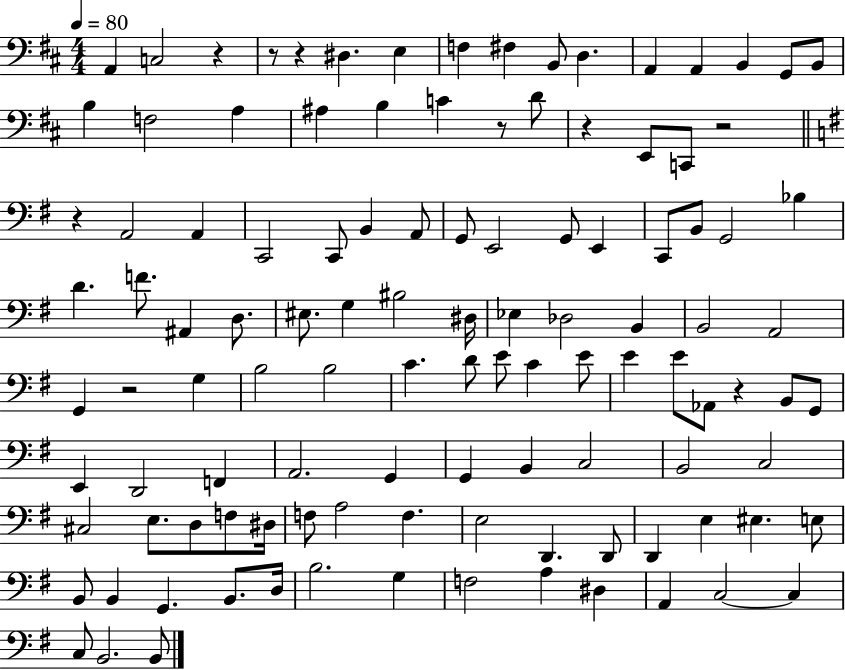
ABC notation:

X:1
T:
M:4/4
L:1/8
Q:1/4=80
K:D clef=bass
A,,2 =C,4 z2 | z z2 ^D,3 E,2 | =F,2 ^F,2 B,, D,3 | A,,2 A,,2 B,,2 G,, B,, |
B,2 =F,4 A,2 | ^A,2 B,2 =C2 z D | z2 E,, =C,, z4 ||
K:Em clef=bass
z2 A,,4 A,,2 | C,,4 C,, B,,2 A,, | G,, E,,4 G,, E,,2 | C,, B,, G,,4 _B,2 |
D3 =F3/2 ^A,,2 D,3/2 | ^E,3/2 G,2 ^B,4 ^D,/2 | _E,2 _D,4 B,,2 | B,,4 A,,4 |
G,,2 z4 G,2 | B,4 B,4 | C3 D E C2 E | E2 E _A,, z2 B,, G,, |
E,,2 D,,4 =F,,2 | A,,6 G,,2 | G,,2 B,,2 C,4 | B,,4 C,4 |
^C,4 E,3/2 D, =F, ^D,/2 | =F, A,4 =F,3 | E,4 D,,3 D,, | D,,2 E,2 ^E,3 =E, |
B,, B,,2 G,,3 B,,3/2 D,/2 | B,6 G,2 | =F,4 A,2 ^D,2 | A,,2 C,4- C,2 |
C, B,,6 B,, |]